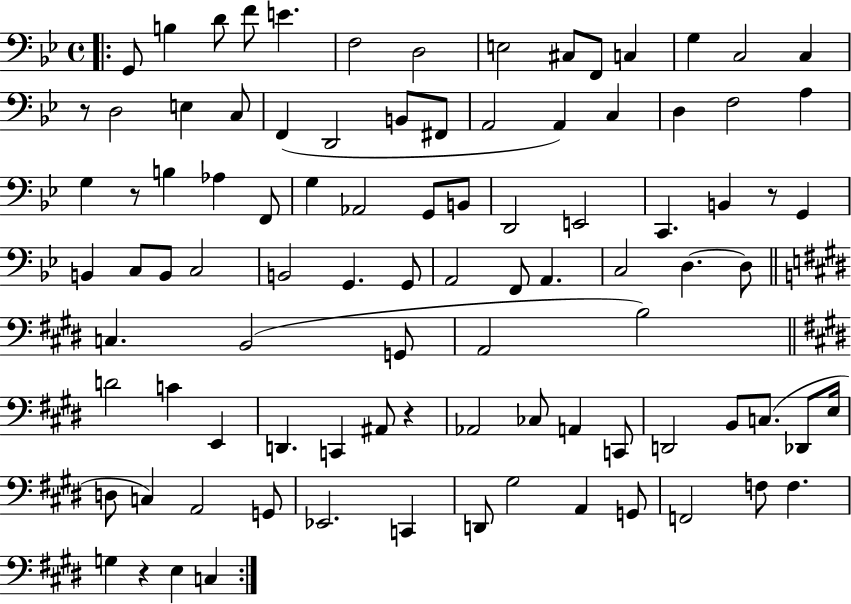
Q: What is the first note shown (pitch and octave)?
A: G2